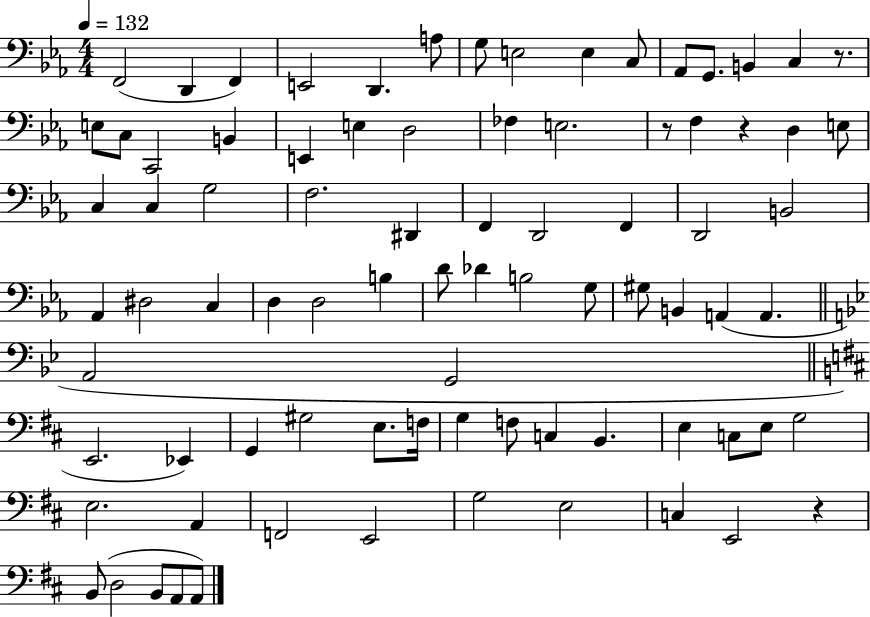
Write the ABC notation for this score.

X:1
T:
M:4/4
L:1/8
Q:1/4=132
K:Eb clef=bass
(F,,4 D,,2 F,,2) | =E,,4 D,,3 =A, | G, =E,4 =E,2 C, | A,, G,,3/2 =B,,2 C,2 z3/2 |
=E, C, C,,4 =B,,2 | =E,,2 =E,2 D,4 | _F,2 =E,6 | z F,2 z2 D,2 =E, |
C,2 C,2 G,4 | F,6 ^D,,2 | F,,2 D,,4 F,,2 | D,,4 =B,,4 |
A,,2 ^D,4 C,2 | D,2 D,4 =B,2 | D _D2 =B,4 G, | ^G, =B,,2 (=A,,2 =A,,3 ||
K:Bb clef=bass
A,,4 G,,4 ||
K:Bm clef=bass
E,,6 _E,,2) | G,,2 ^G,4 E,3/2 =F,/2 | G,2 =F, =C,2 B,,3 | E,2 =C, E, G,4 |
E,6 A,,2 | =F,,4 E,,4 | G,4 E,4 | =C,2 E,,4 z2 |
(B,, D,4 B,, A,, A,,) |]